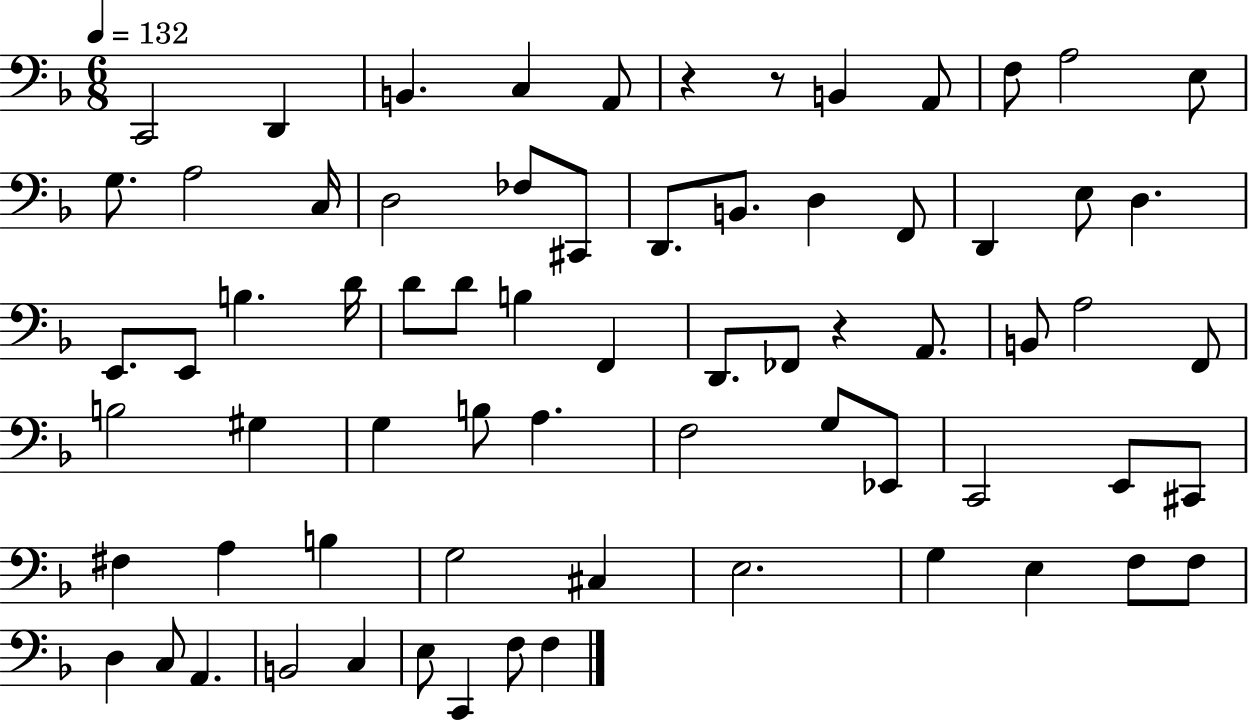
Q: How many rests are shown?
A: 3